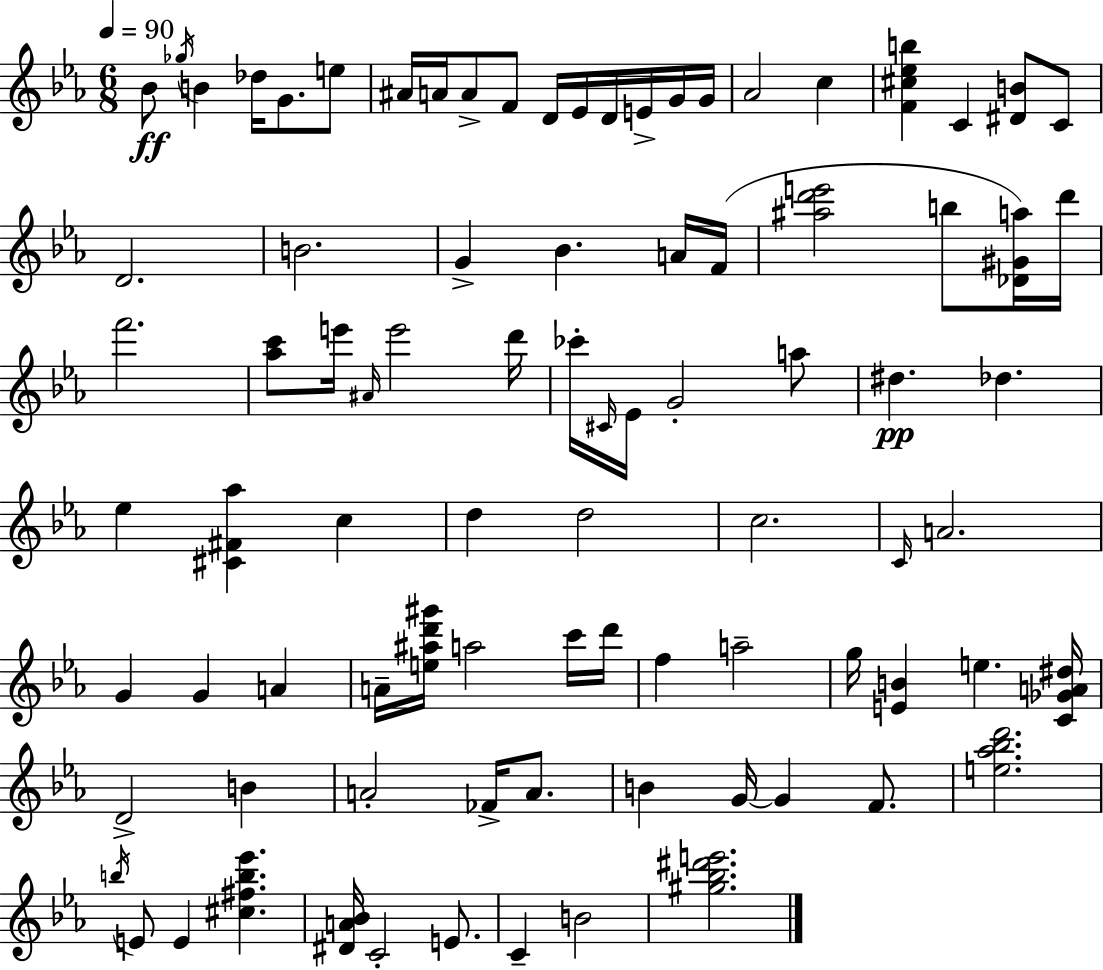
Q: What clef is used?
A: treble